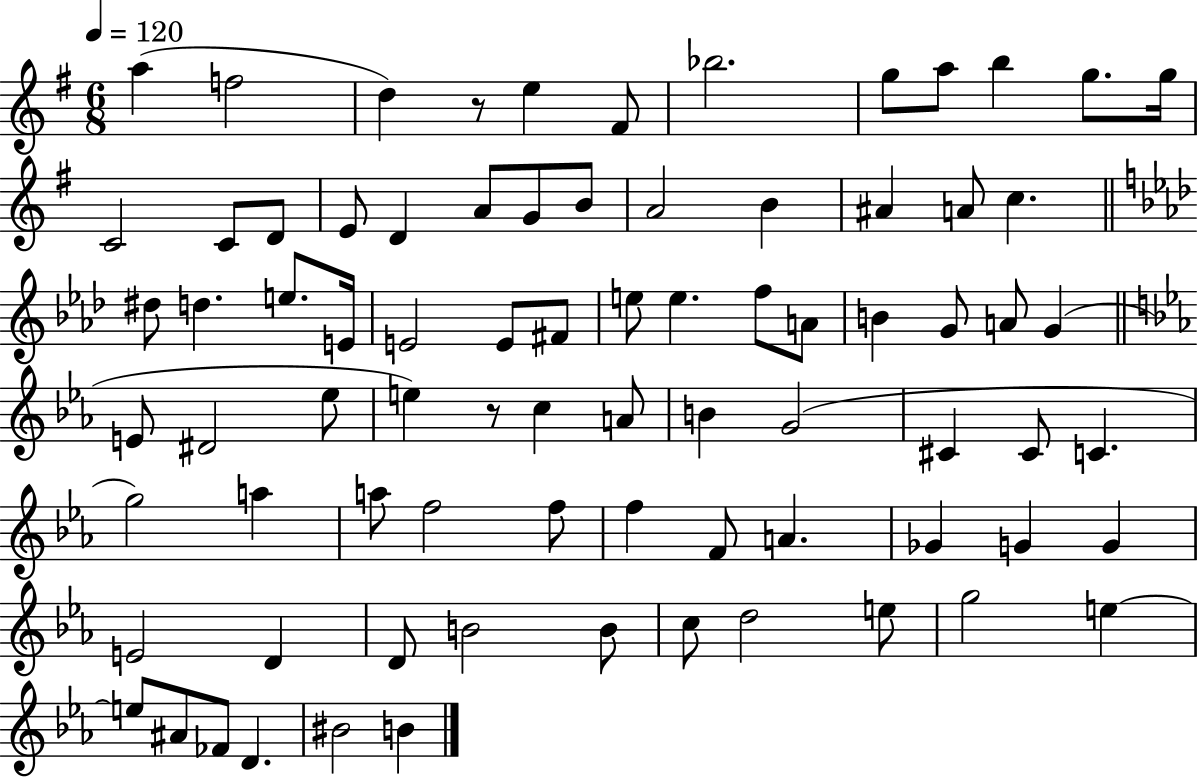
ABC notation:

X:1
T:
M:6/8
L:1/8
Q:1/4=120
K:G
(a2 =f4 | d2) z e2 F | _b6 | g a b2 g3/2 g/2 |
C4 C D | E D2 A G B | A4 B2 | ^A2 =A c3 ||
K:Ab
^d =d3 =e3/2 =E/2 | =E4 =E ^F | =e =e3 f =A | =B2 G =A (G2 ||
K:Eb
=E ^D4 _e | =e2) z c2 =A | =B2 (G4 | ^C2 ^C =C3 |
g4) =a2 | =a f4 f | f2 F =A3 | _G2 =G2 =G2 |
=E4 D2 | D =B4 =B | c d4 =e | g4 =e2- |
=e ^A _F D3 | ^B4 =B2 |]